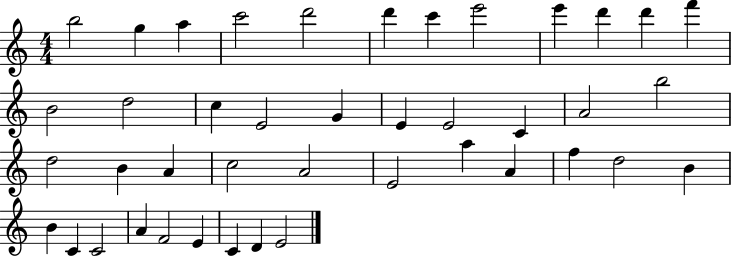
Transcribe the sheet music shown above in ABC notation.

X:1
T:
M:4/4
L:1/8
K:C
b4 g2 a2 | c'4 d'4 | d'2 c'2 e'4 | e'2 d'2 d'2 f'2 |
B4 d4 | c2 E4 G2 | E2 E4 C2 | A4 b4 |
d4 B2 A2 | c4 A4 | E4 a2 A2 | f2 d4 B2 |
B2 C2 C4 | A2 F4 E2 | C2 D2 E4 |]